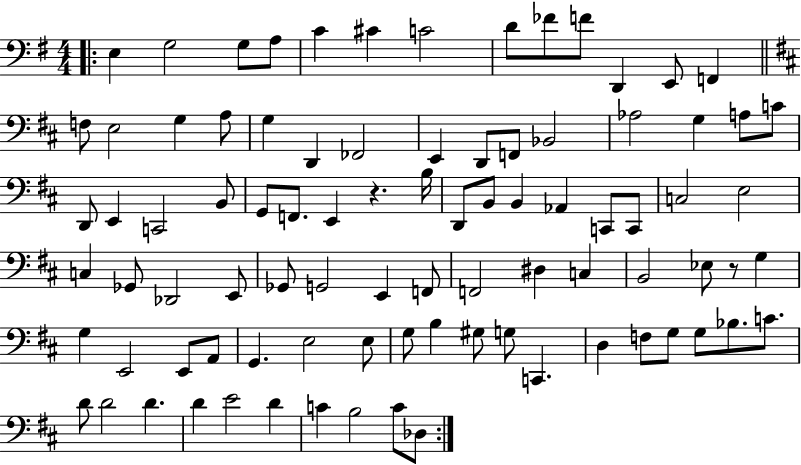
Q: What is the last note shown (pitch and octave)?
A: Db3